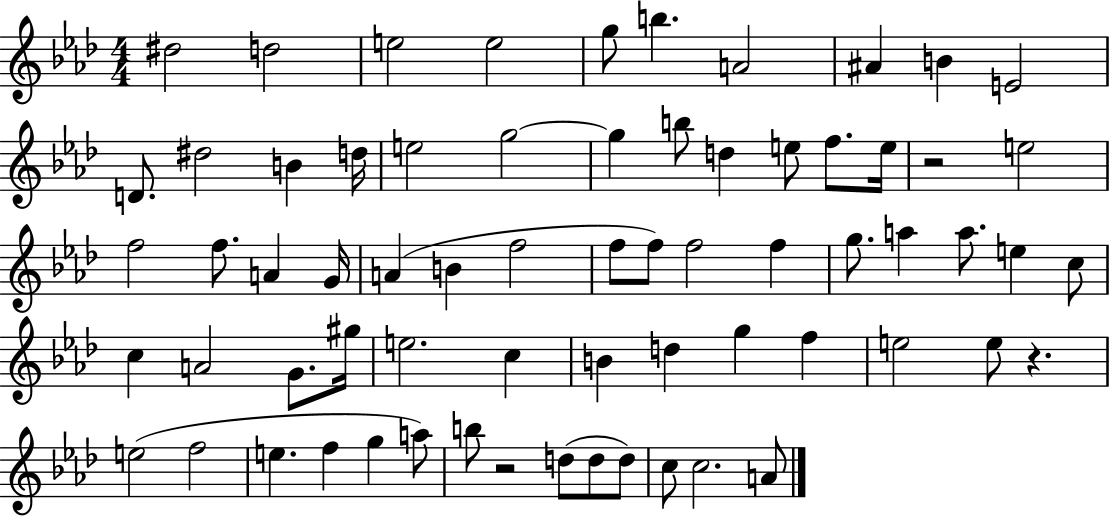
D#5/h D5/h E5/h E5/h G5/e B5/q. A4/h A#4/q B4/q E4/h D4/e. D#5/h B4/q D5/s E5/h G5/h G5/q B5/e D5/q E5/e F5/e. E5/s R/h E5/h F5/h F5/e. A4/q G4/s A4/q B4/q F5/h F5/e F5/e F5/h F5/q G5/e. A5/q A5/e. E5/q C5/e C5/q A4/h G4/e. G#5/s E5/h. C5/q B4/q D5/q G5/q F5/q E5/h E5/e R/q. E5/h F5/h E5/q. F5/q G5/q A5/e B5/e R/h D5/e D5/e D5/e C5/e C5/h. A4/e